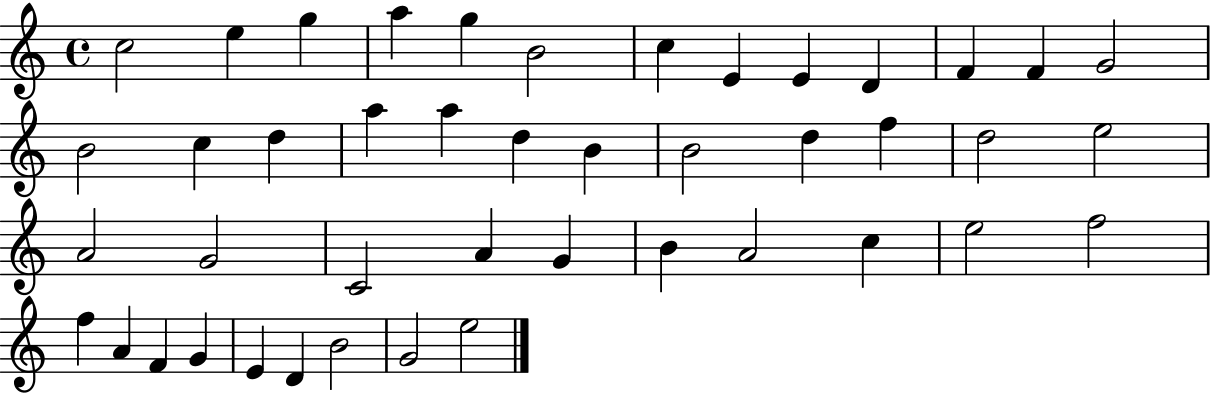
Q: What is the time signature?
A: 4/4